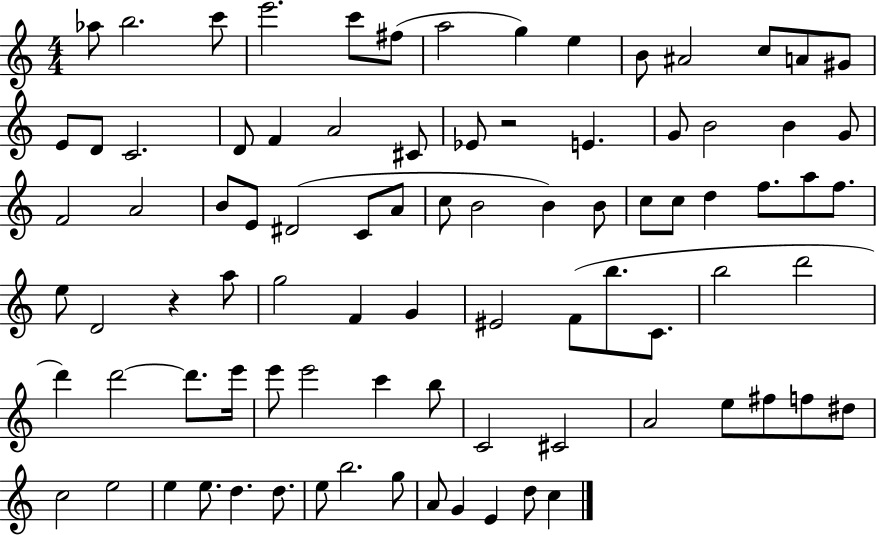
X:1
T:
M:4/4
L:1/8
K:C
_a b6 c' | e'6 c' (^f | a4 g2) e2 | B ^A4 c =A ^G |
E D C6 | D F2 A4 ^C | _E z4 =E3 | G B4 B2 G |
F4 A4 | B E (^D4 C A | c B4 B2) B | c c d2 f3/2 a f3/2 |
e D4 z2 a | g4 F2 G2 | ^E4 (F b3/2 C3/2 | b4 d'4 |
d'2) d'4- d'3/2 e'/2 | e' e'4 c'2 b | C4 ^C4 | A4 e ^f =f ^d |
c4 e4 | e2 e3/2 d3 d3/2 | e b6 g | A G2 E2 d c2 |]